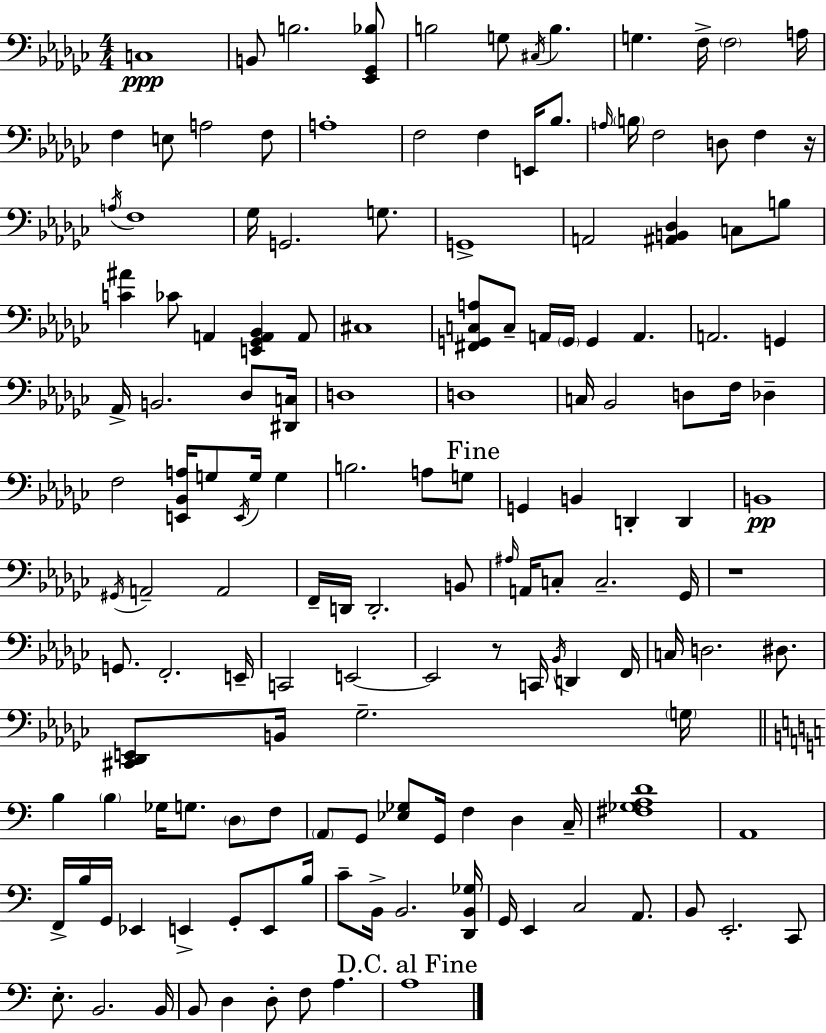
{
  \clef bass
  \numericTimeSignature
  \time 4/4
  \key ees \minor
  c1\ppp | b,8 b2. <ees, ges, bes>8 | b2 g8 \acciaccatura { cis16 } b4. | g4. f16-> \parenthesize f2 a16 | \break f4 e8 a2 f8 | a1-. | f2 f4 e,16 bes8. | \grace { a16 } \parenthesize b16 f2 d8 f4 r16 | \break \acciaccatura { a16 } f1 | ges16 g,2. g8. | g,1-> | a,2 <ais, b, des>4 c8 b8 | \break <c' ais'>4 ces'8 a,4 <e, ges, a, bes,>4 a,8 | cis1 | <fis, g, c a>8 c8-- a,16 \parenthesize g,16 g,4 a,4. | a,2. g,4 | \break aes,16-> b,2. des8 <dis, c>16 | d1 | d1 | c16 bes,2 d8 f16 des4-- | \break f2 <e, bes, a>16 g8 \acciaccatura { e,16 } g16 g4 | b2. a8 g8 | \once \override Score.RehearsalMark.break-visibility = #begin-of-line-invisible \once \override Score.RehearsalMark.self-alignment-X = #RIGHT \mark "Fine" g,4 b,4 d,4-. d,4 | b,1\pp | \break \acciaccatura { gis,16 } a,2-- a,2 | f,16-- d,16 d,2.-. b,8 | \grace { ais16 } a,16 c8-. c2.-- ges,16 | r1 | \break g,8. f,2.-. e,16-- | c,2 e,2~ | e,2 r8 c,16 \acciaccatura { bes,16 } d,4 f,16 | c16 d2. dis8. | \break <cis, des, e,>8 b,16 ges2.-- \parenthesize g16 | \bar "||" \break \key a \minor b4 \parenthesize b4 ges16 g8. \parenthesize d8 f8 | \parenthesize a,8 g,8 <ees ges>8 g,16 f4 d4 c16-- | <fis ges a d'>1 | a,1 | \break f,16-> b16 g,16 ees,4 e,4-> g,8-. e,8 b16 | c'8-- b,16-> b,2. <d, b, ges>16 | g,16 e,4 c2 a,8. | b,8 e,2.-. c,8 | \break e8.-. b,2. b,16 | b,8 d4 d8-. f8 a4. | a1 | \once \override Score.RehearsalMark.break-visibility = #begin-of-line-invisible \once \override Score.RehearsalMark.self-alignment-X = #RIGHT \mark "D.C. al Fine" \bar "|."
}